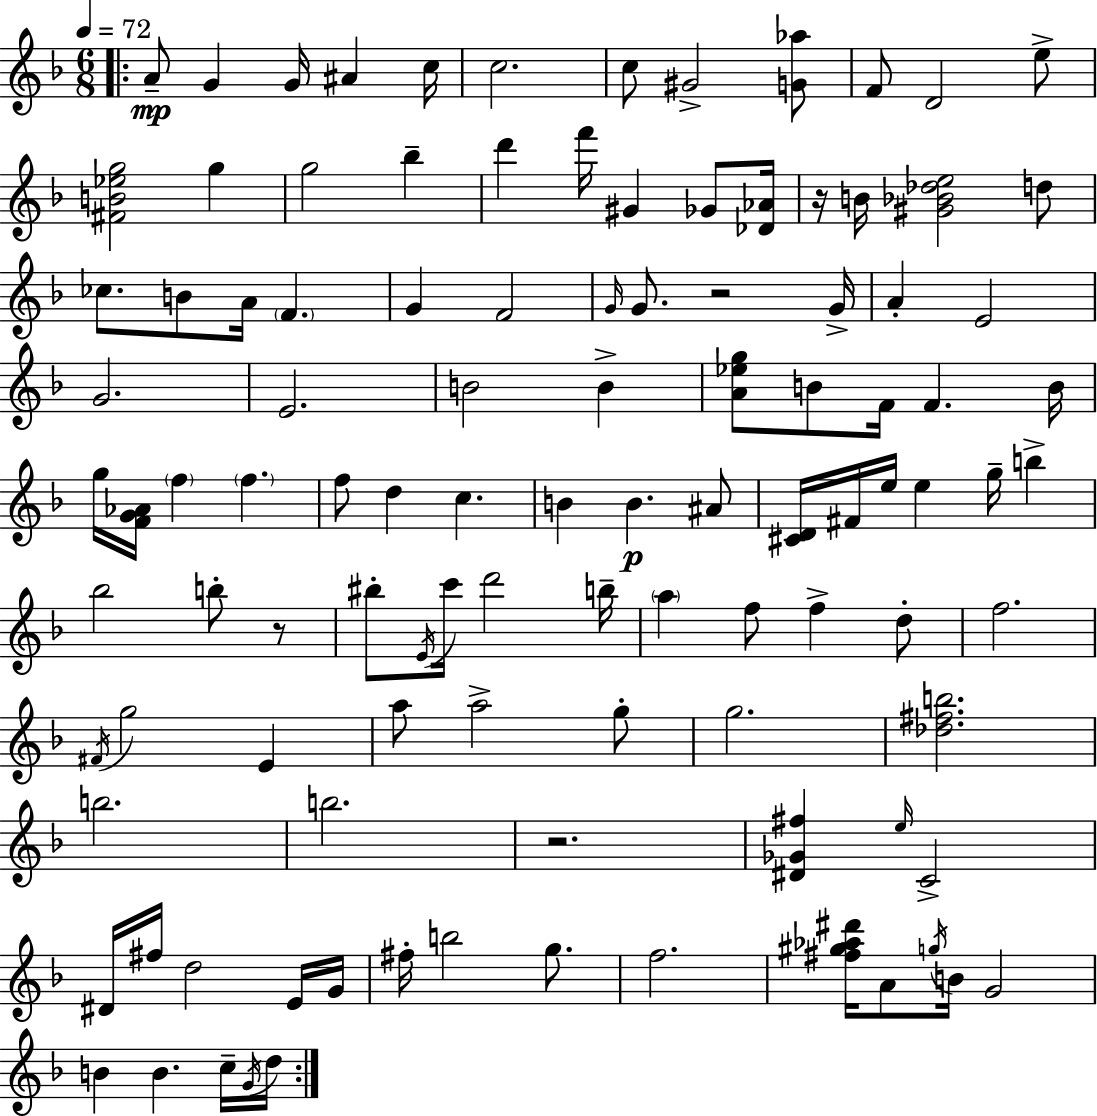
{
  \clef treble
  \numericTimeSignature
  \time 6/8
  \key d \minor
  \tempo 4 = 72
  \repeat volta 2 { \bar ".|:" a'8--\mp g'4 g'16 ais'4 c''16 | c''2. | c''8 gis'2-> <g' aes''>8 | f'8 d'2 e''8-> | \break <fis' b' ees'' g''>2 g''4 | g''2 bes''4-- | d'''4 f'''16 gis'4 ges'8 <des' aes'>16 | r16 b'16 <gis' bes' des'' e''>2 d''8 | \break ces''8. b'8 a'16 \parenthesize f'4. | g'4 f'2 | \grace { g'16 } g'8. r2 g'16-> | a'4-. e'2 | \break g'2. | e'2. | b'2 b'4-> | <a' ees'' g''>8 b'8 f'16 f'4. b'16 | \break g''16 <f' g' aes'>16 \parenthesize f''4 \parenthesize f''4. | f''8 d''4 c''4. | b'4 b'4.\p ais'8 | <cis' d'>16 fis'16 e''16 e''4 g''16-- b''4-> | \break bes''2 b''8-. r8 | bis''8-. \acciaccatura { e'16 } c'''16 d'''2 b''16-- | \parenthesize a''4 f''8 f''4-> d''8-. | f''2. | \break \acciaccatura { fis'16 } g''2 e'4 | a''8 a''2-> g''8-. | g''2. | <des'' fis'' b''>2. | \break b''2. | b''2. | r2. | <dis' ges' fis''>4 \grace { e''16 } c'2-> | \break dis'16 fis''16 d''2 e'16 g'16 | fis''16-. b''2 g''8. | f''2. | <fis'' gis'' aes'' dis'''>16 a'8 \acciaccatura { g''16 } b'16 g'2 | \break b'4 b'4. c''16-- \acciaccatura { g'16 } d''16 | }
}